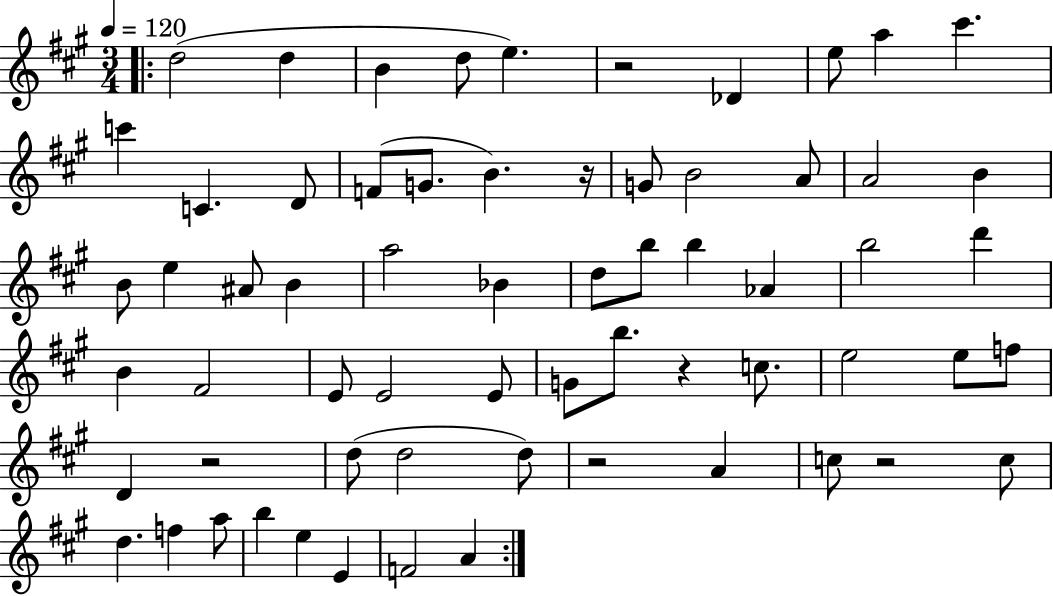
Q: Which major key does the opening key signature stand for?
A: A major